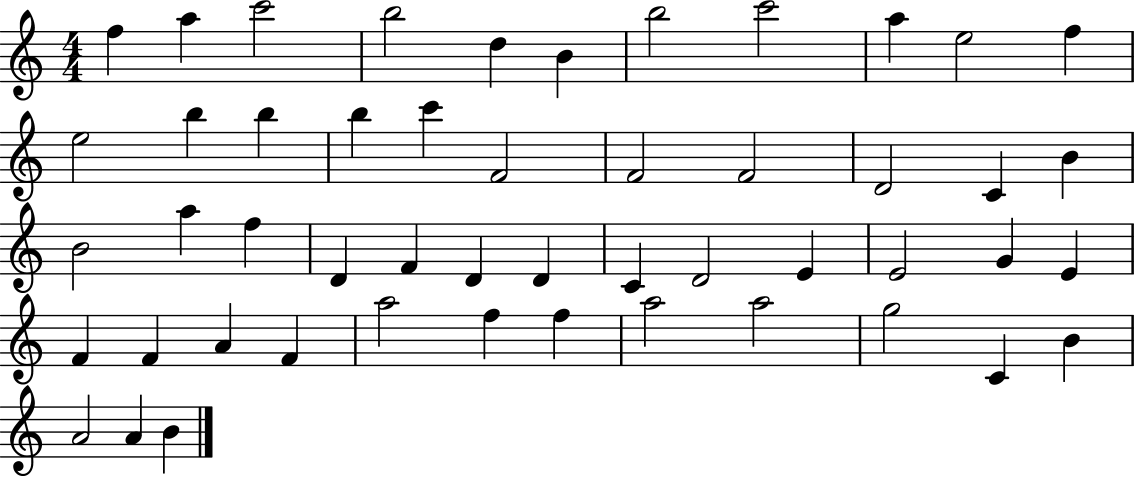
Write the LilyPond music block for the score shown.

{
  \clef treble
  \numericTimeSignature
  \time 4/4
  \key c \major
  f''4 a''4 c'''2 | b''2 d''4 b'4 | b''2 c'''2 | a''4 e''2 f''4 | \break e''2 b''4 b''4 | b''4 c'''4 f'2 | f'2 f'2 | d'2 c'4 b'4 | \break b'2 a''4 f''4 | d'4 f'4 d'4 d'4 | c'4 d'2 e'4 | e'2 g'4 e'4 | \break f'4 f'4 a'4 f'4 | a''2 f''4 f''4 | a''2 a''2 | g''2 c'4 b'4 | \break a'2 a'4 b'4 | \bar "|."
}